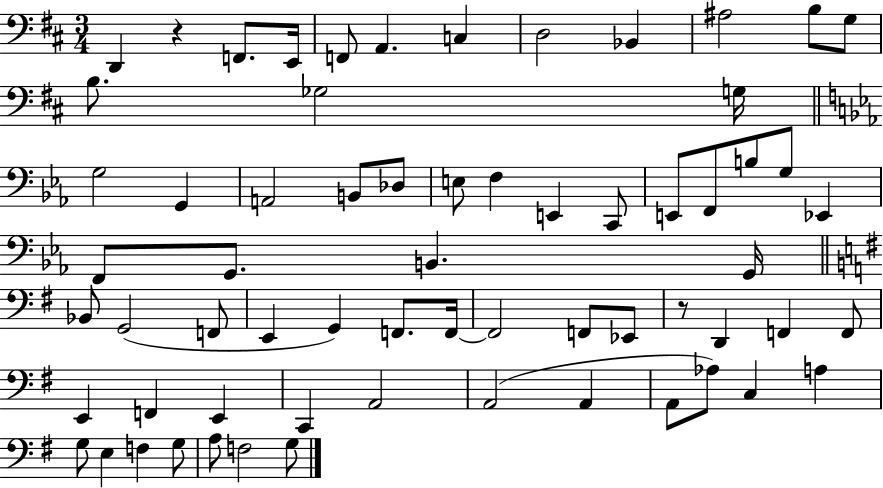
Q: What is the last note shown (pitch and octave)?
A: G3